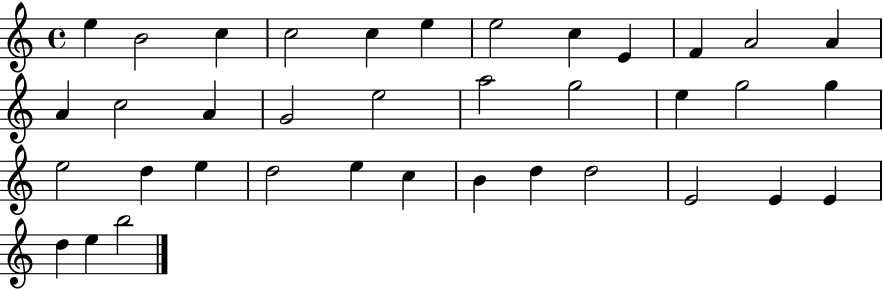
E5/q B4/h C5/q C5/h C5/q E5/q E5/h C5/q E4/q F4/q A4/h A4/q A4/q C5/h A4/q G4/h E5/h A5/h G5/h E5/q G5/h G5/q E5/h D5/q E5/q D5/h E5/q C5/q B4/q D5/q D5/h E4/h E4/q E4/q D5/q E5/q B5/h